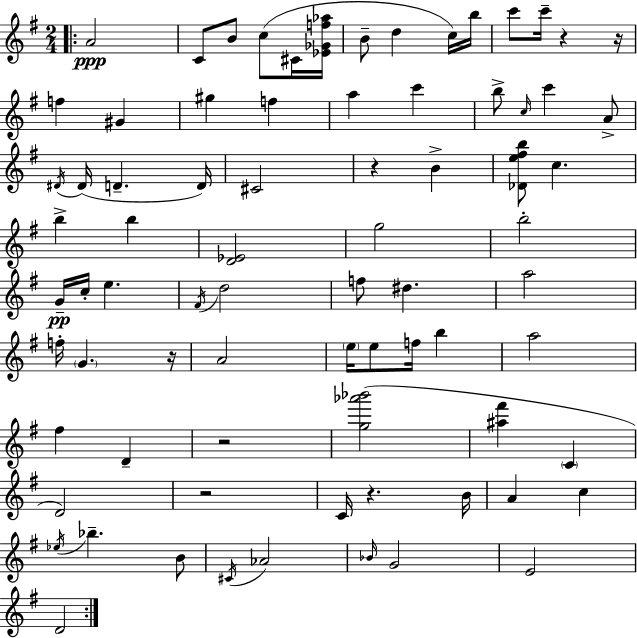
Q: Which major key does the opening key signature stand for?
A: G major